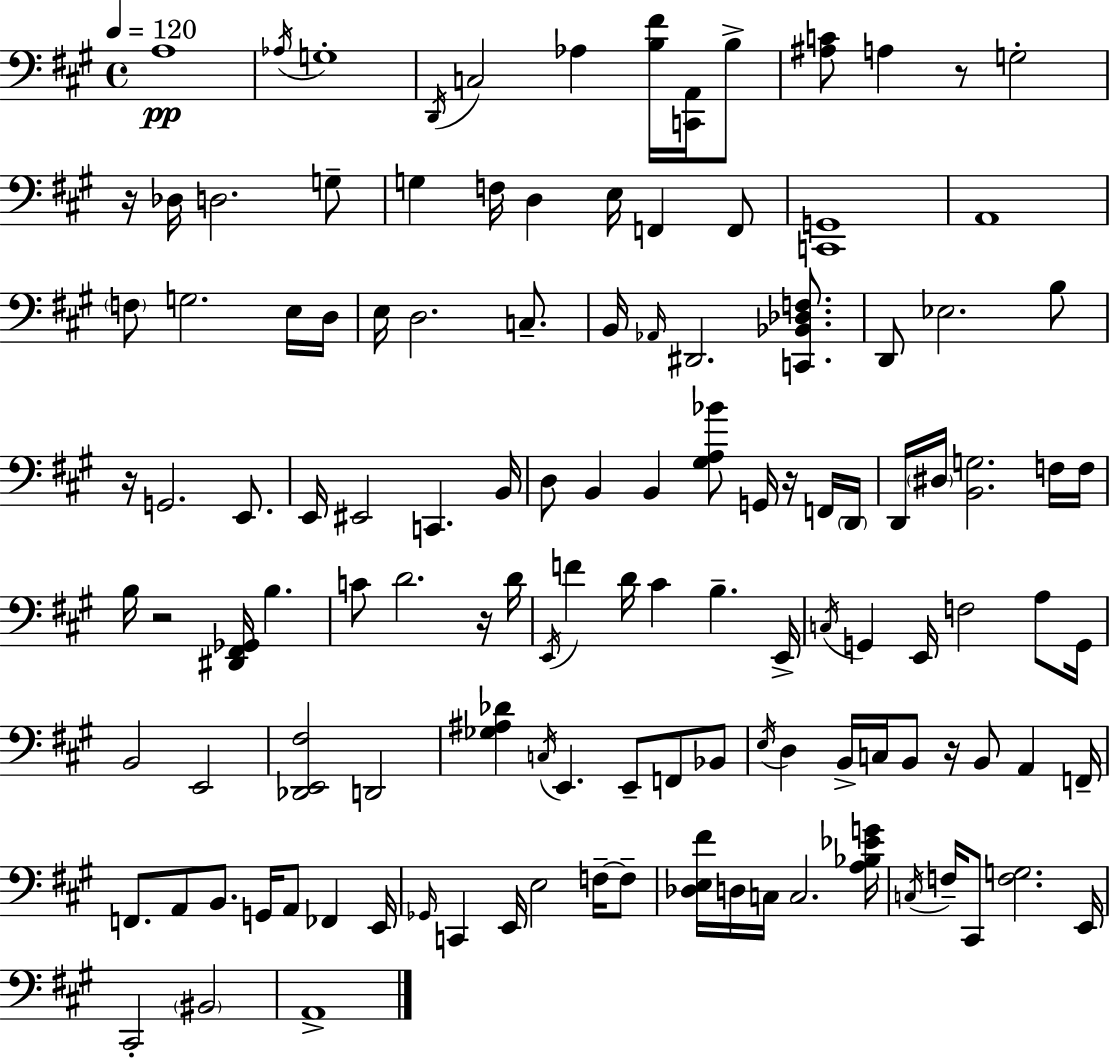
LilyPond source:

{
  \clef bass
  \time 4/4
  \defaultTimeSignature
  \key a \major
  \tempo 4 = 120
  a1\pp | \acciaccatura { aes16 } g1-. | \acciaccatura { d,16 } c2 aes4 <b fis'>16 <c, a,>16 b8-> | <ais c'>8 a4 r8 g2-. | \break r16 des16 d2. g8-- | g4 f16 d4 e16 f,4 f,8 | <c, g,>1 | a,1 | \break \parenthesize f8 g2. e16 d16 | e16 d2. c8.-- | b,16 \grace { aes,16 } dis,2. <c, bes, des f>8. | d,8 ees2. b8 | \break r16 g,2. e,8. | e,16 eis,2 c,4. b,16 | d8 b,4 b,4 <gis a bes'>8 g,16 r16 f,16 \parenthesize d,16 | d,16 \parenthesize dis16 <b, g>2. f16 f16 | \break b16 r2 <dis, fis, ges,>16 b4. | c'8 d'2. r16 d'16 | \acciaccatura { e,16 } f'4 d'16 cis'4 b4.-- e,16-> | \acciaccatura { c16 } g,4 e,16 f2 a8 g,16 | \break b,2 e,2 | <des, e, fis>2 d,2 | <ges ais des'>4 \acciaccatura { c16 } e,4. e,8-- f,8 bes,8 | \acciaccatura { e16 } d4 b,16-> c16 b,8 r16 b,8 a,4 f,16-- | \break f,8. a,8 b,8. g,16 a,8 fes,4 e,16 | \grace { ges,16 } c,4 e,16 e2 f16--~ f8-- | <des e fis'>16 d16 c16 c2. <a bes ees' g'>16 | \acciaccatura { c16 } f16-- cis,8 <f g>2. e,16 | \break cis,2-. \parenthesize bis,2 | a,1-> | \bar "|."
}